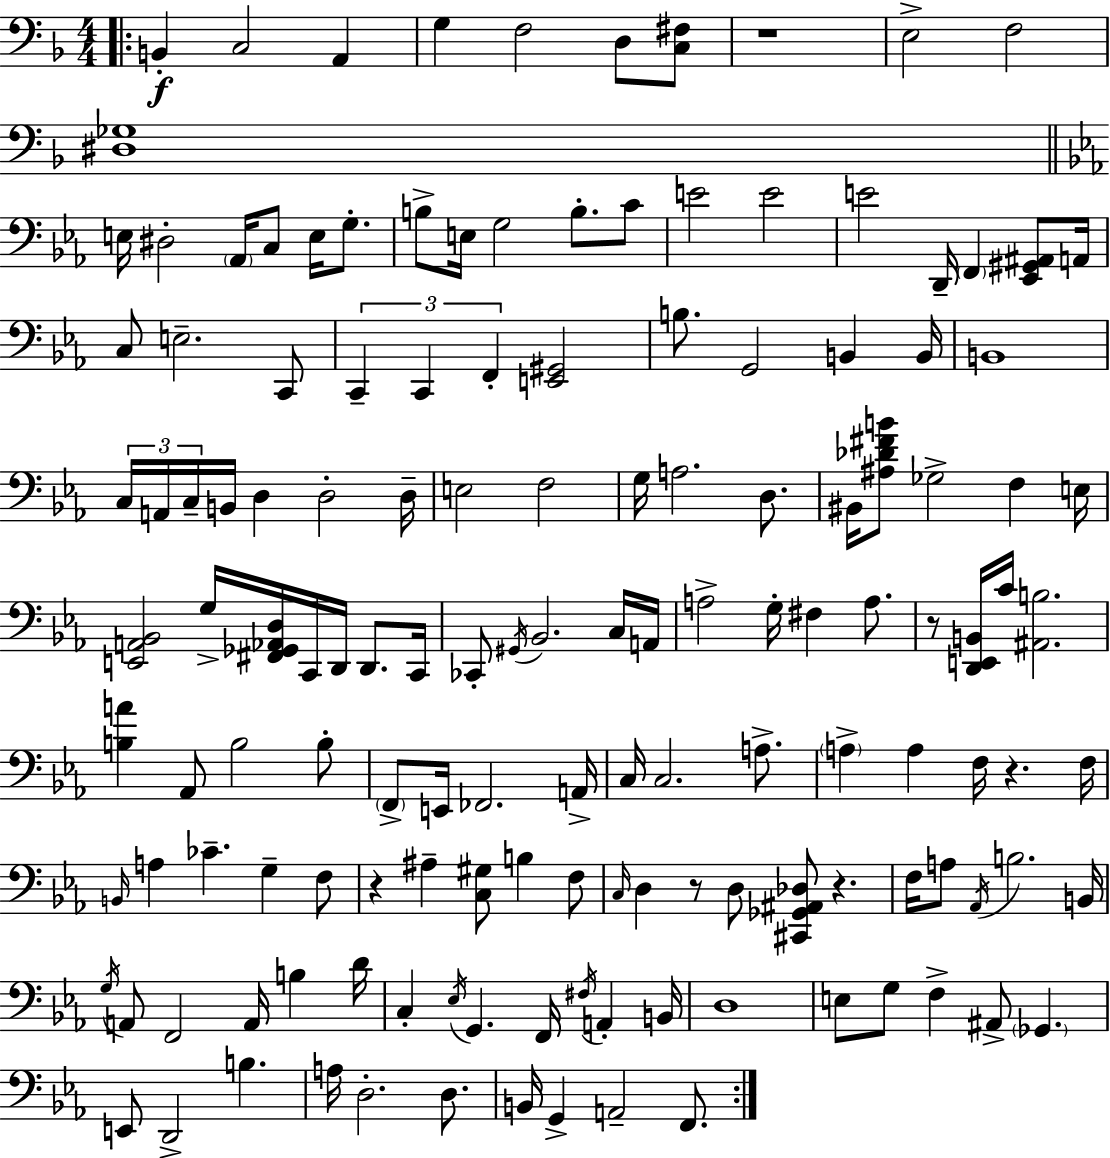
{
  \clef bass
  \numericTimeSignature
  \time 4/4
  \key d \minor
  \repeat volta 2 { \bar ".|:" b,4-.\f c2 a,4 | g4 f2 d8 <c fis>8 | r1 | e2-> f2 | \break <dis ges>1 | \bar "||" \break \key c \minor e16 dis2-. \parenthesize aes,16 c8 e16 g8.-. | b8-> e16 g2 b8.-. c'8 | e'2 e'2 | e'2 d,16-- \parenthesize f,4 <ees, gis, ais,>8 a,16 | \break c8 e2.-- c,8 | \tuplet 3/2 { c,4-- c,4 f,4-. } <e, gis,>2 | b8. g,2 b,4 b,16 | b,1 | \break \tuplet 3/2 { c16 a,16 c16-- } b,16 d4 d2-. d16-- | e2 f2 | g16 a2. d8. | bis,16 <ais des' fis' b'>8 ges2-> f4 e16 | \break <e, a, bes,>2 g16-> <fis, ges, aes, d>16 c,16 d,16 d,8. c,16 | ces,8-. \acciaccatura { gis,16 } bes,2. c16 a,16 | a2-> g16-. fis4 a8. | r8 <d, e, b,>16 c'16 <ais, b>2. | \break <b a'>4 aes,8 b2 b8-. | \parenthesize f,8-> e,16 fes,2. a,16-> | c16 c2. a8.-> | \parenthesize a4-> a4 f16 r4. f16 | \break \grace { b,16 } a4 ces'4.-- g4-- f8 | r4 ais4-- <c gis>8 b4 f8 | \grace { c16 } d4 r8 d8 <cis, ges, ais, des>8 r4. | f16 a8 \acciaccatura { aes,16 } b2. b,16 | \break \acciaccatura { g16 } a,8 f,2 a,16 b4 d'16 | c4-. \acciaccatura { ees16 } g,4. f,16 \acciaccatura { fis16 } a,4-. b,16 | d1 | e8 g8 f4-> ais,8-> \parenthesize ges,4. | \break e,8 d,2-> b4. | a16 d2.-. d8. | b,16 g,4-> a,2-- f,8. | }
}